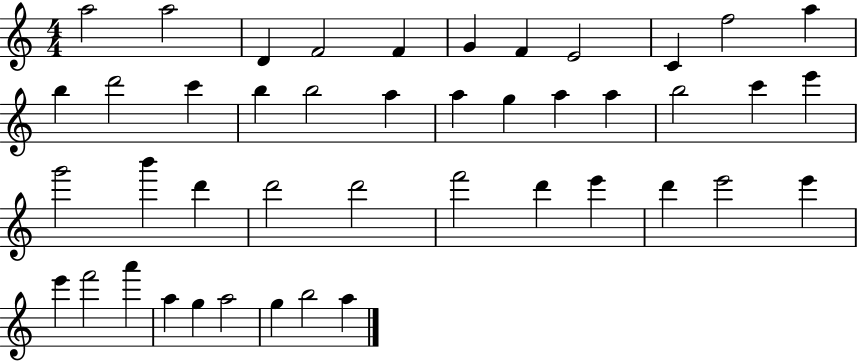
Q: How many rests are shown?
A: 0